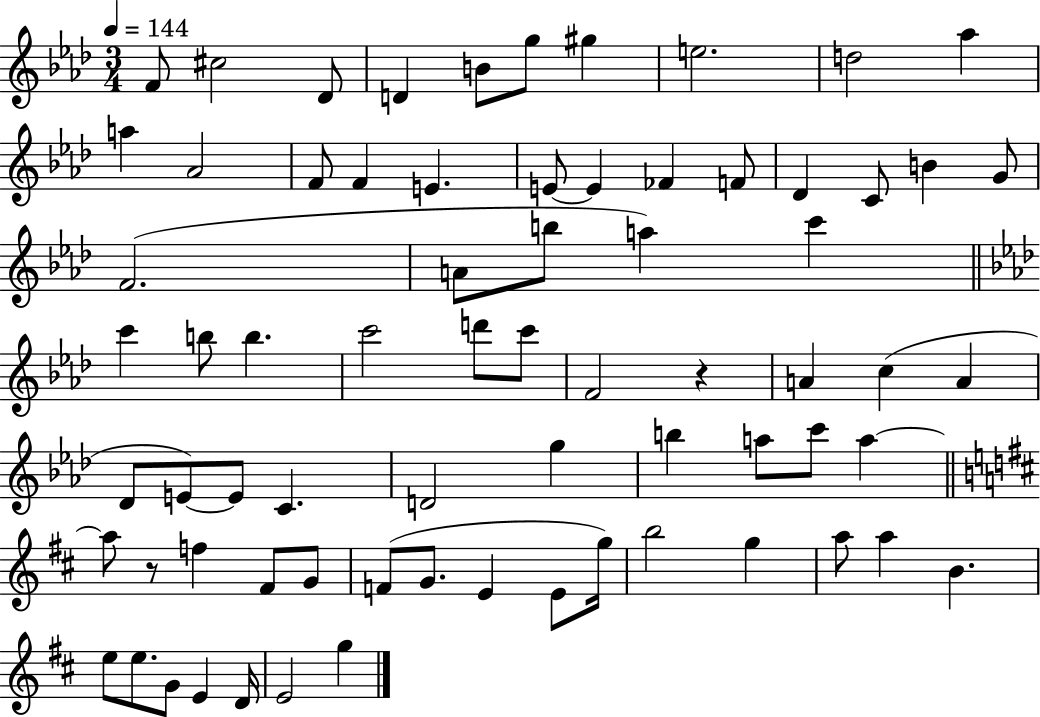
F4/e C#5/h Db4/e D4/q B4/e G5/e G#5/q E5/h. D5/h Ab5/q A5/q Ab4/h F4/e F4/q E4/q. E4/e E4/q Fb4/q F4/e Db4/q C4/e B4/q G4/e F4/h. A4/e B5/e A5/q C6/q C6/q B5/e B5/q. C6/h D6/e C6/e F4/h R/q A4/q C5/q A4/q Db4/e E4/e E4/e C4/q. D4/h G5/q B5/q A5/e C6/e A5/q A5/e R/e F5/q F#4/e G4/e F4/e G4/e. E4/q E4/e G5/s B5/h G5/q A5/e A5/q B4/q. E5/e E5/e. G4/e E4/q D4/s E4/h G5/q